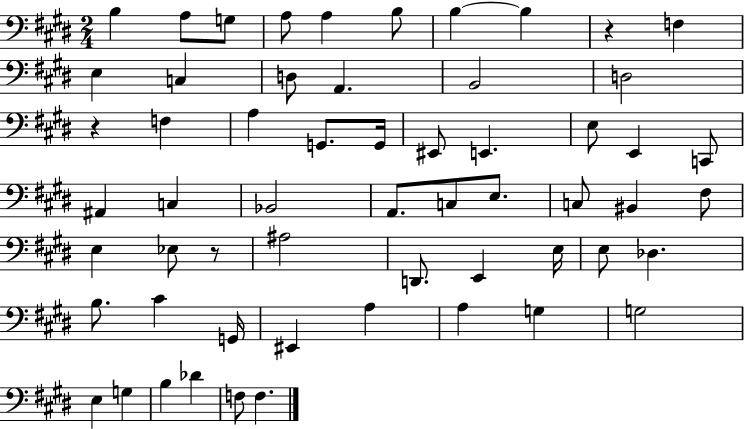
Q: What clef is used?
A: bass